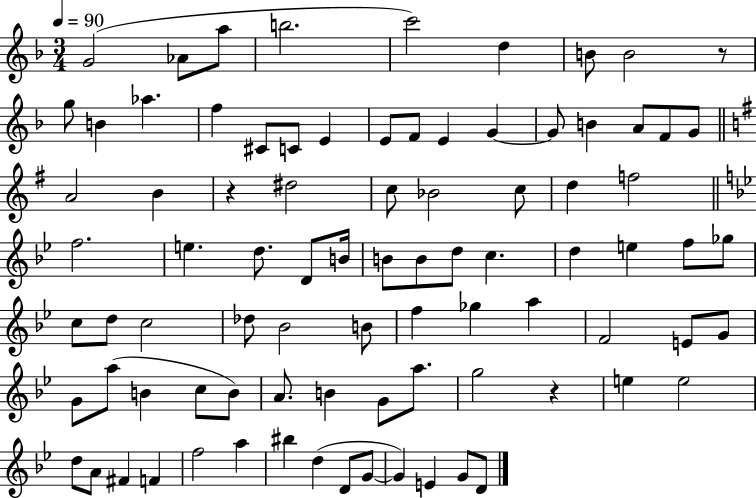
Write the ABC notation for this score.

X:1
T:
M:3/4
L:1/8
Q:1/4=90
K:F
(G4 _A =a | =b6 | c'4) d2 | =B =B4 z |
g =B2 _a3 | f2 ^C =C E2 | E F E2 G2- | G =B2 A F G ||
K:Em
A4 B2 | z2 ^d4 | c _B4 c | d2 =f4 ||
K:Gm
f6 | =e3 d3/2 D =B/2 | =B =B d c3 | d2 =e2 f _g |
c d c4 | _d B4 =B | f2 _g2 a2 | F4 =E G |
G (a =B2 c =B) | A3/2 =B2 G a3/2 | g4 z2 | =e2 =e4 |
d A ^F2 =F2 | f4 a2 | ^b2 (d2 D G- | G2) =E2 G D |]